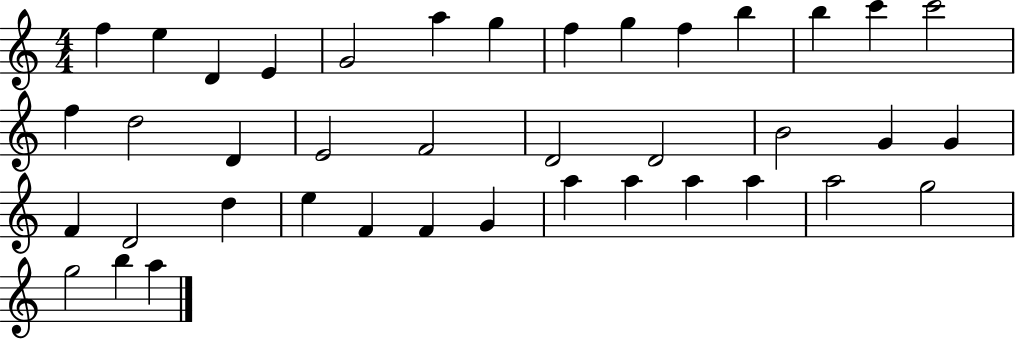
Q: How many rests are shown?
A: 0